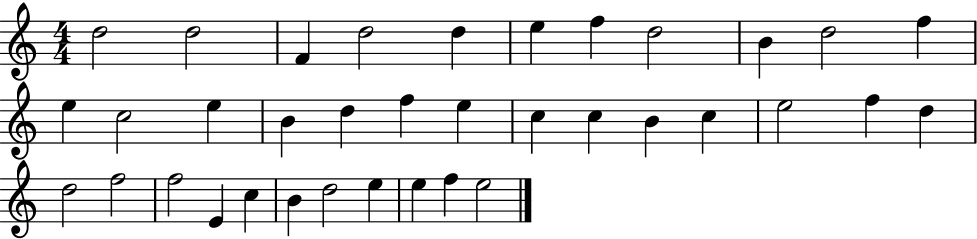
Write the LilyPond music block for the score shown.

{
  \clef treble
  \numericTimeSignature
  \time 4/4
  \key c \major
  d''2 d''2 | f'4 d''2 d''4 | e''4 f''4 d''2 | b'4 d''2 f''4 | \break e''4 c''2 e''4 | b'4 d''4 f''4 e''4 | c''4 c''4 b'4 c''4 | e''2 f''4 d''4 | \break d''2 f''2 | f''2 e'4 c''4 | b'4 d''2 e''4 | e''4 f''4 e''2 | \break \bar "|."
}